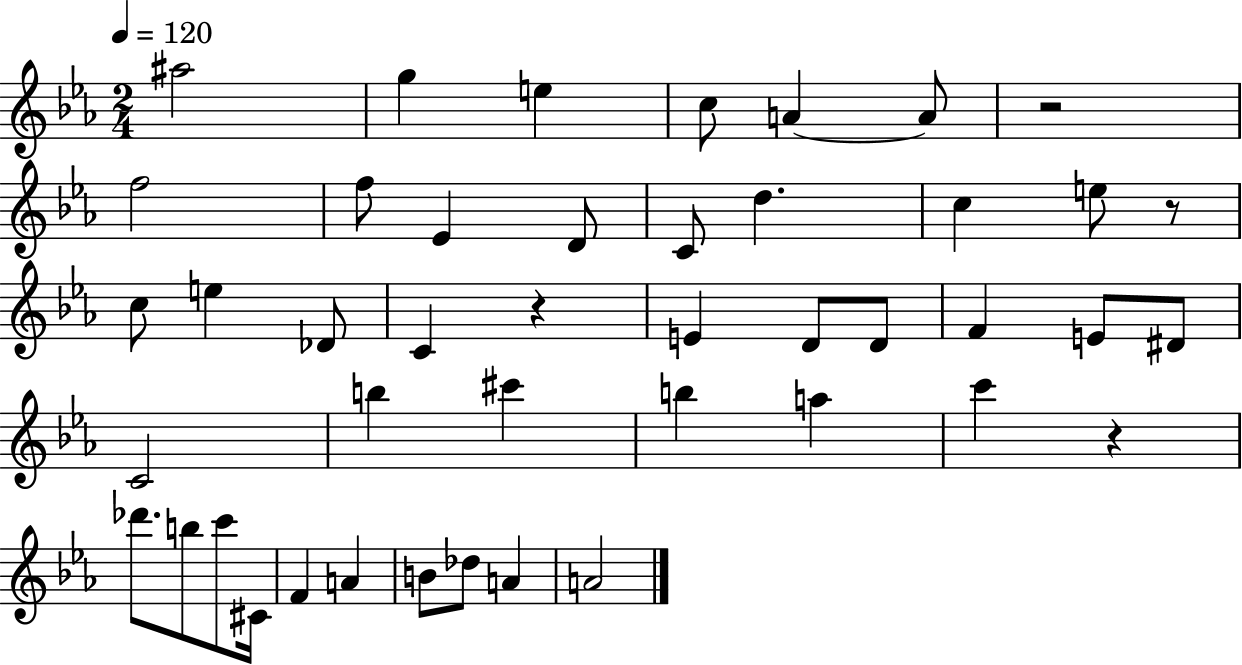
{
  \clef treble
  \numericTimeSignature
  \time 2/4
  \key ees \major
  \tempo 4 = 120
  ais''2 | g''4 e''4 | c''8 a'4~ a'8 | r2 | \break f''2 | f''8 ees'4 d'8 | c'8 d''4. | c''4 e''8 r8 | \break c''8 e''4 des'8 | c'4 r4 | e'4 d'8 d'8 | f'4 e'8 dis'8 | \break c'2 | b''4 cis'''4 | b''4 a''4 | c'''4 r4 | \break des'''8. b''8 c'''8 cis'16 | f'4 a'4 | b'8 des''8 a'4 | a'2 | \break \bar "|."
}